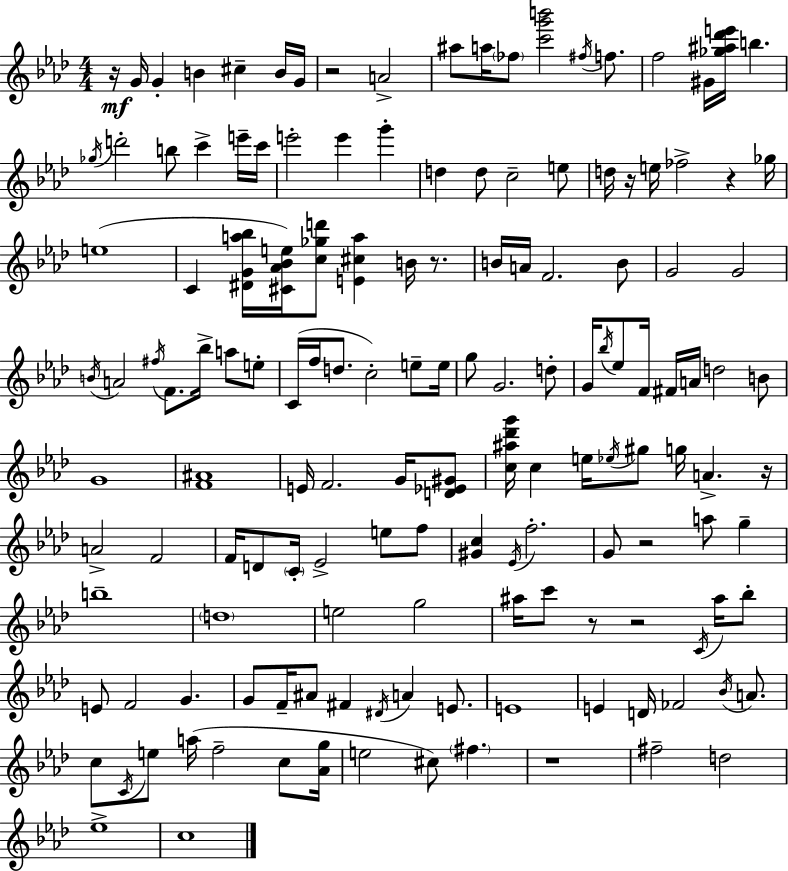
X:1
T:
M:4/4
L:1/8
K:Fm
!mf!z/2 G/2 .G2 =B2 !tenuto!^c2 =B/2 G/2 | z4 !accent!=A4 | ^a =a/2 _f [c'g'=b']4 {/^f/2} =f3/2 | f4 ^G/2 [_g^ad'=e']/2 =b3 |
{/_g/2} .=d'4 =b !accent!c'2 !tenuto!=e'/2 c'/2 | .=e'4 =e'2 .g'2 | =d2 =d !tenuto!c4 =e | =d/2 z/2 =e/2 !accent!_f4 z2 _g/2 |
(=e8 | C2 [^DG=ab]/2 [^C_AB=e]/2) [=c_g=d'] [=E^c=a]2 =B/2 z3/2 | =B/2 =A/2 F6 =B | G4 G4 |
{/=B/2} =A4 {/^f/2} =F3/2 !accent!_b/2 =a .=e | (C/2 f/2 =d3/2 .c4) !tenuto!=e =e/2 | g G6 .=d | G/2 {/b/2} e F/2 ^F/2 =A/2 =d4 =B |
G8 | [F^A]8 | =E/2 F6 G/2 [=D_E^G] | [c^ad'g']/2 c2 =e/2 {/_e/2} ^g =g/2 !accent!=A3 z/2 |
!accent!=A4 F4 | F/2 =D .C/2 !accent!E4 =e f | [^Gc]2 {/E/2} .f6 | G z4 =a !tenuto!g2 |
!tenuto!=b8 | =d8 | =e4 g4 | ^a/2 c' z z4 {/C/2} ^a/2 .b |
=E F4 G3 | G !tenuto!F/2 ^A ^F2 {/^D/2} =A2 =E3/2 | =E8 | =E2 =D/2 _F4 {/B/2} =A3/2 |
c {/C/2} =e (=a/2 !tenuto!f4 c [_Ag]/2 | =e4 ^c) ^f3 | z8 | !tenuto!^f4 =d4 |
!accent!e8 | c8 |]